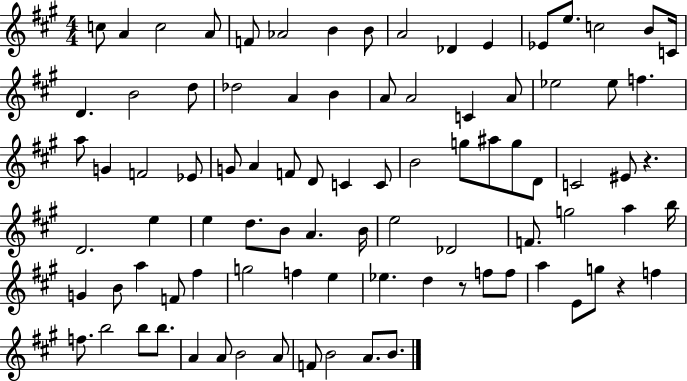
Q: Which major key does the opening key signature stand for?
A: A major